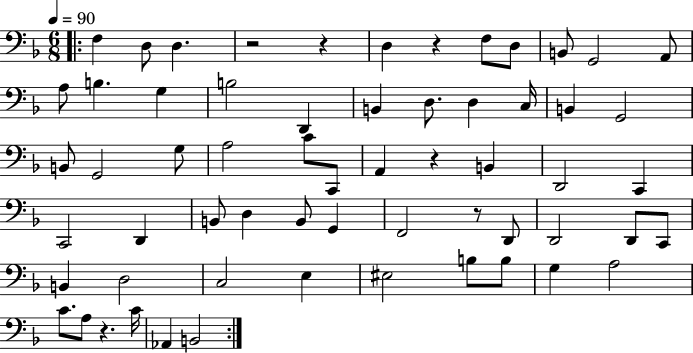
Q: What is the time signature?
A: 6/8